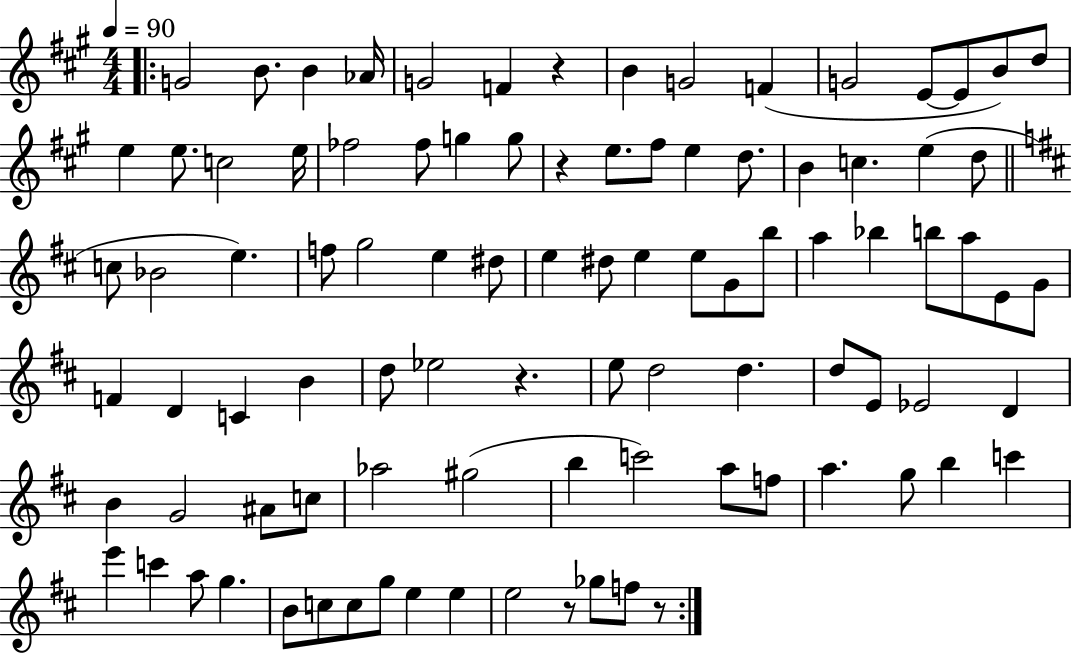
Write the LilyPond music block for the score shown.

{
  \clef treble
  \numericTimeSignature
  \time 4/4
  \key a \major
  \tempo 4 = 90
  \repeat volta 2 { \bar ".|:" g'2 b'8. b'4 aes'16 | g'2 f'4 r4 | b'4 g'2 f'4( | g'2 e'8~ e'8 b'8) d''8 | \break e''4 e''8. c''2 e''16 | fes''2 fes''8 g''4 g''8 | r4 e''8. fis''8 e''4 d''8. | b'4 c''4. e''4( d''8 | \break \bar "||" \break \key d \major c''8 bes'2 e''4.) | f''8 g''2 e''4 dis''8 | e''4 dis''8 e''4 e''8 g'8 b''8 | a''4 bes''4 b''8 a''8 e'8 g'8 | \break f'4 d'4 c'4 b'4 | d''8 ees''2 r4. | e''8 d''2 d''4. | d''8 e'8 ees'2 d'4 | \break b'4 g'2 ais'8 c''8 | aes''2 gis''2( | b''4 c'''2) a''8 f''8 | a''4. g''8 b''4 c'''4 | \break e'''4 c'''4 a''8 g''4. | b'8 c''8 c''8 g''8 e''4 e''4 | e''2 r8 ges''8 f''8 r8 | }
}